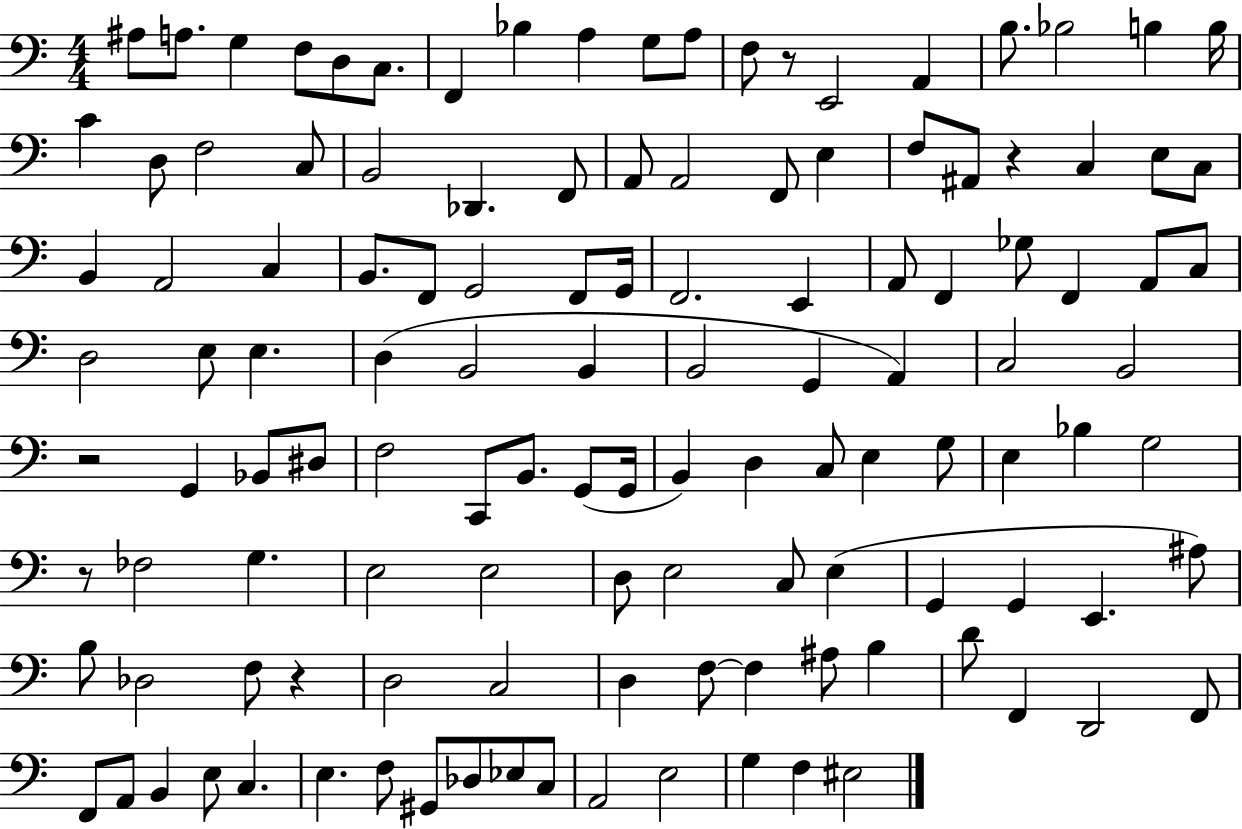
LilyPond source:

{
  \clef bass
  \numericTimeSignature
  \time 4/4
  \key c \major
  ais8 a8. g4 f8 d8 c8. | f,4 bes4 a4 g8 a8 | f8 r8 e,2 a,4 | b8. bes2 b4 b16 | \break c'4 d8 f2 c8 | b,2 des,4. f,8 | a,8 a,2 f,8 e4 | f8 ais,8 r4 c4 e8 c8 | \break b,4 a,2 c4 | b,8. f,8 g,2 f,8 g,16 | f,2. e,4 | a,8 f,4 ges8 f,4 a,8 c8 | \break d2 e8 e4. | d4( b,2 b,4 | b,2 g,4 a,4) | c2 b,2 | \break r2 g,4 bes,8 dis8 | f2 c,8 b,8. g,8( g,16 | b,4) d4 c8 e4 g8 | e4 bes4 g2 | \break r8 fes2 g4. | e2 e2 | d8 e2 c8 e4( | g,4 g,4 e,4. ais8) | \break b8 des2 f8 r4 | d2 c2 | d4 f8~ f4 ais8 b4 | d'8 f,4 d,2 f,8 | \break f,8 a,8 b,4 e8 c4. | e4. f8 gis,8 des8 ees8 c8 | a,2 e2 | g4 f4 eis2 | \break \bar "|."
}